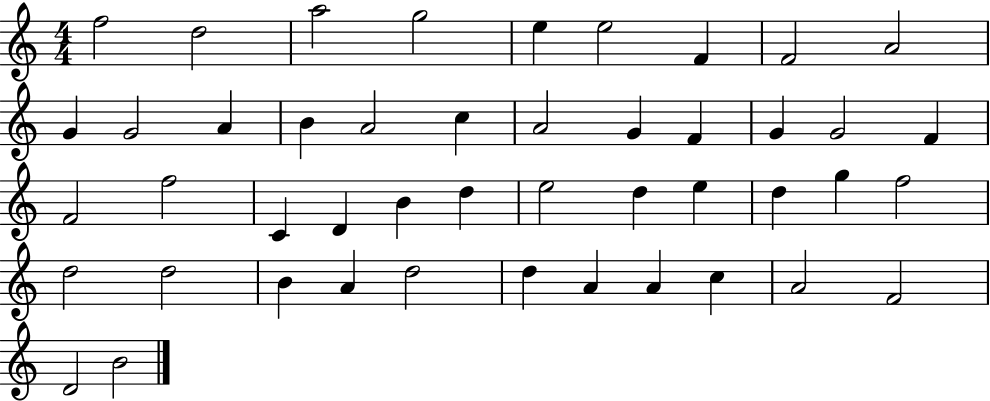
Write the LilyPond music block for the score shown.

{
  \clef treble
  \numericTimeSignature
  \time 4/4
  \key c \major
  f''2 d''2 | a''2 g''2 | e''4 e''2 f'4 | f'2 a'2 | \break g'4 g'2 a'4 | b'4 a'2 c''4 | a'2 g'4 f'4 | g'4 g'2 f'4 | \break f'2 f''2 | c'4 d'4 b'4 d''4 | e''2 d''4 e''4 | d''4 g''4 f''2 | \break d''2 d''2 | b'4 a'4 d''2 | d''4 a'4 a'4 c''4 | a'2 f'2 | \break d'2 b'2 | \bar "|."
}